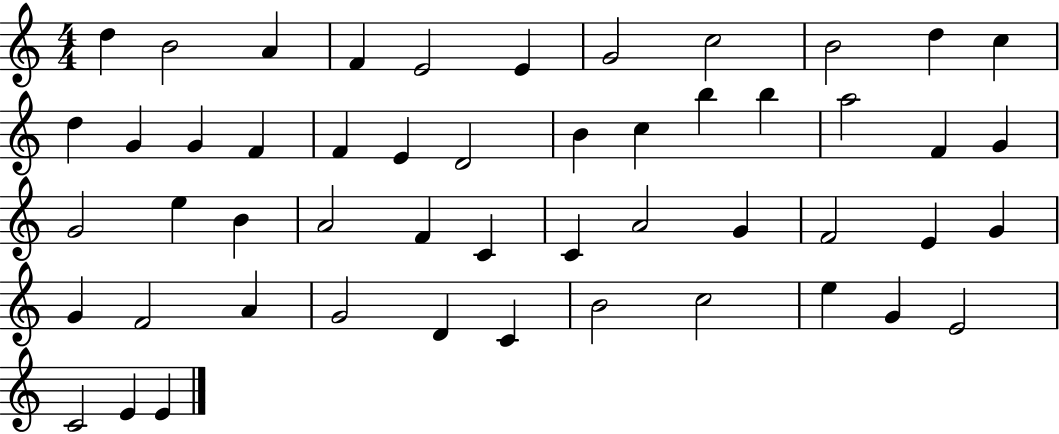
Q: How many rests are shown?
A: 0